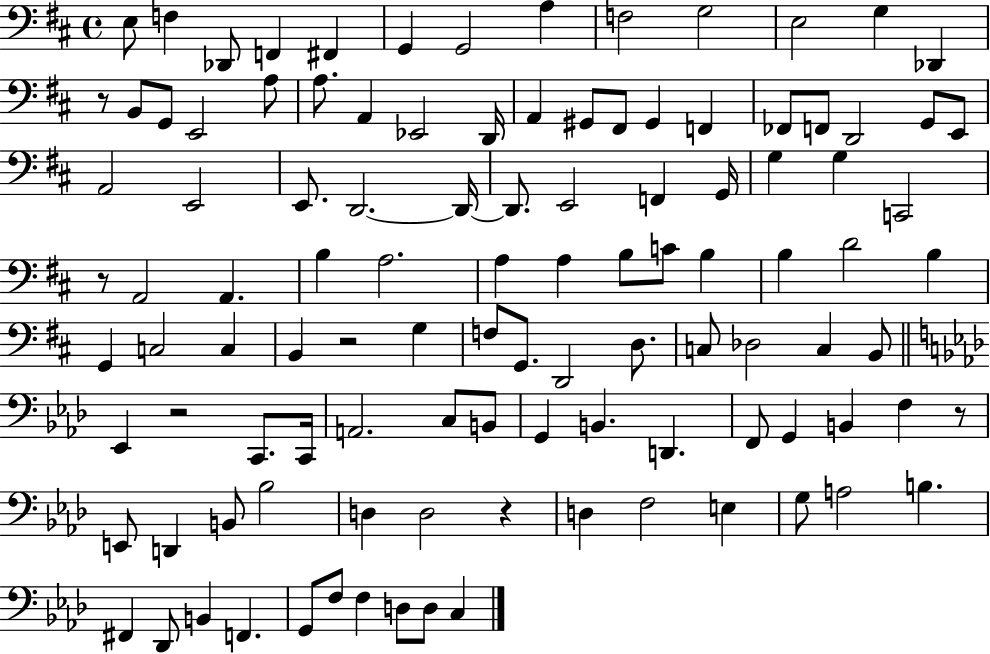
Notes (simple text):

E3/e F3/q Db2/e F2/q F#2/q G2/q G2/h A3/q F3/h G3/h E3/h G3/q Db2/q R/e B2/e G2/e E2/h A3/e A3/e. A2/q Eb2/h D2/s A2/q G#2/e F#2/e G#2/q F2/q Fb2/e F2/e D2/h G2/e E2/e A2/h E2/h E2/e. D2/h. D2/s D2/e. E2/h F2/q G2/s G3/q G3/q C2/h R/e A2/h A2/q. B3/q A3/h. A3/q A3/q B3/e C4/e B3/q B3/q D4/h B3/q G2/q C3/h C3/q B2/q R/h G3/q F3/e G2/e. D2/h D3/e. C3/e Db3/h C3/q B2/e Eb2/q R/h C2/e. C2/s A2/h. C3/e B2/e G2/q B2/q. D2/q. F2/e G2/q B2/q F3/q R/e E2/e D2/q B2/e Bb3/h D3/q D3/h R/q D3/q F3/h E3/q G3/e A3/h B3/q. F#2/q Db2/e B2/q F2/q. G2/e F3/e F3/q D3/e D3/e C3/q